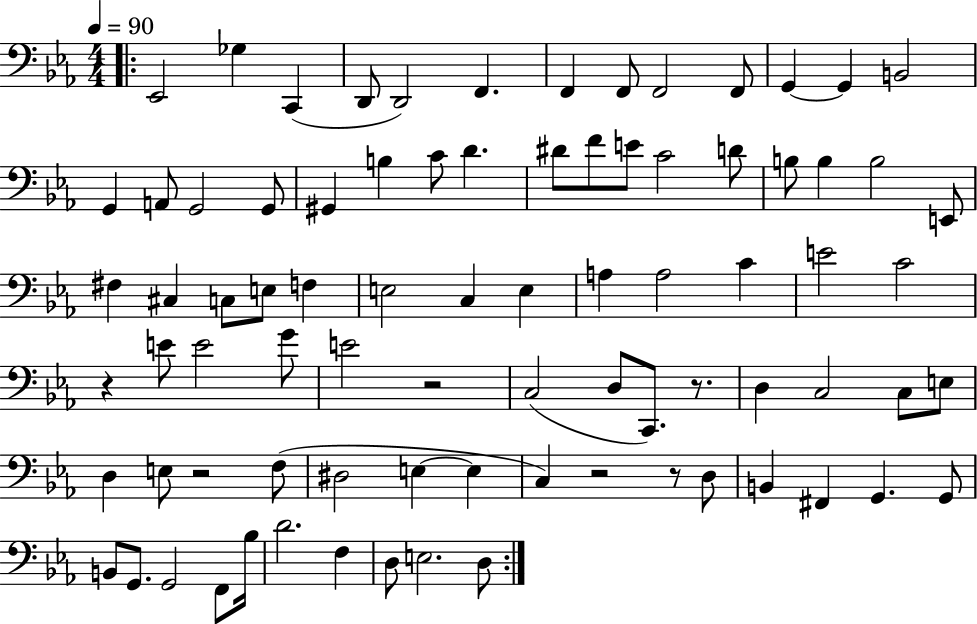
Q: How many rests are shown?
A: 6